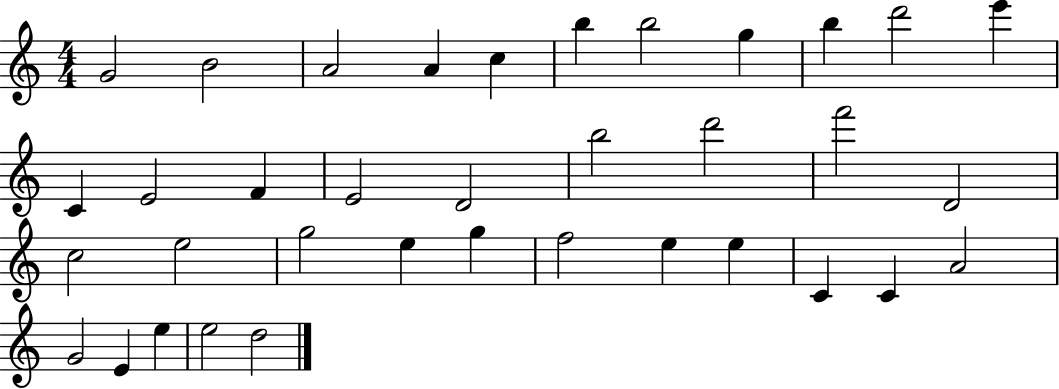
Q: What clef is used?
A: treble